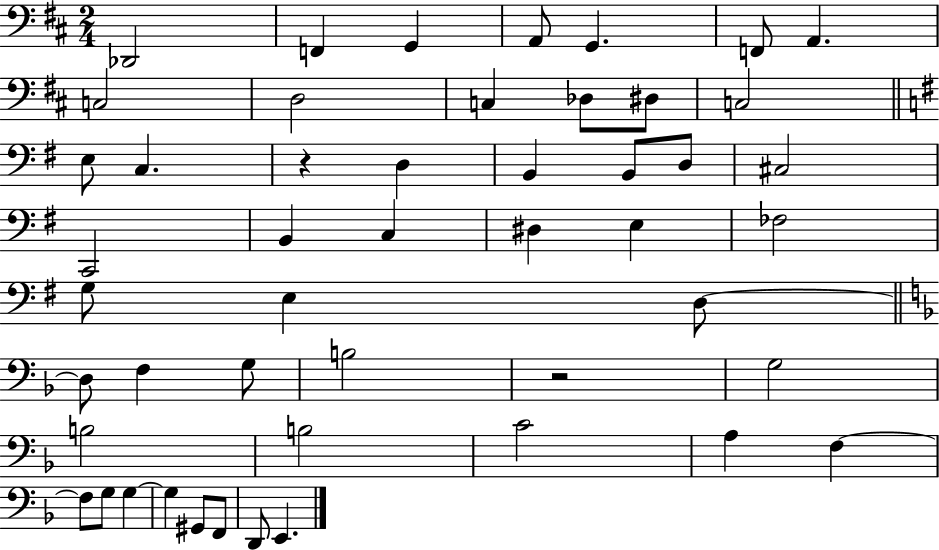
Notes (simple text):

Db2/h F2/q G2/q A2/e G2/q. F2/e A2/q. C3/h D3/h C3/q Db3/e D#3/e C3/h E3/e C3/q. R/q D3/q B2/q B2/e D3/e C#3/h C2/h B2/q C3/q D#3/q E3/q Fb3/h G3/e E3/q D3/e D3/e F3/q G3/e B3/h R/h G3/h B3/h B3/h C4/h A3/q F3/q F3/e G3/e G3/q G3/q G#2/e F2/e D2/e E2/q.